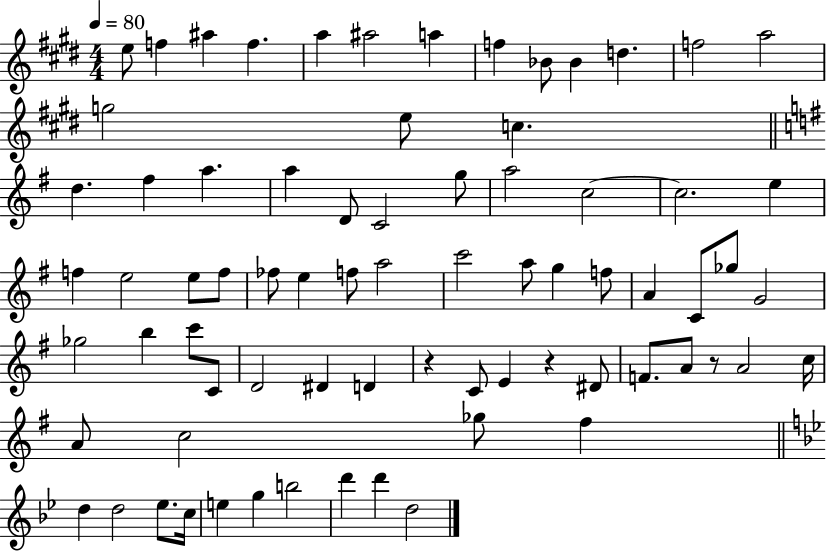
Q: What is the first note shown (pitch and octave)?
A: E5